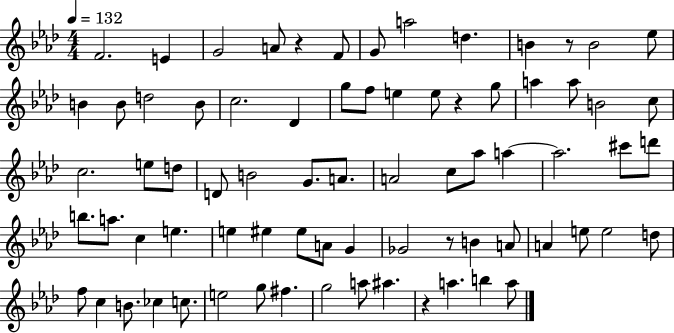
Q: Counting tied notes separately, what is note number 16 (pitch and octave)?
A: C5